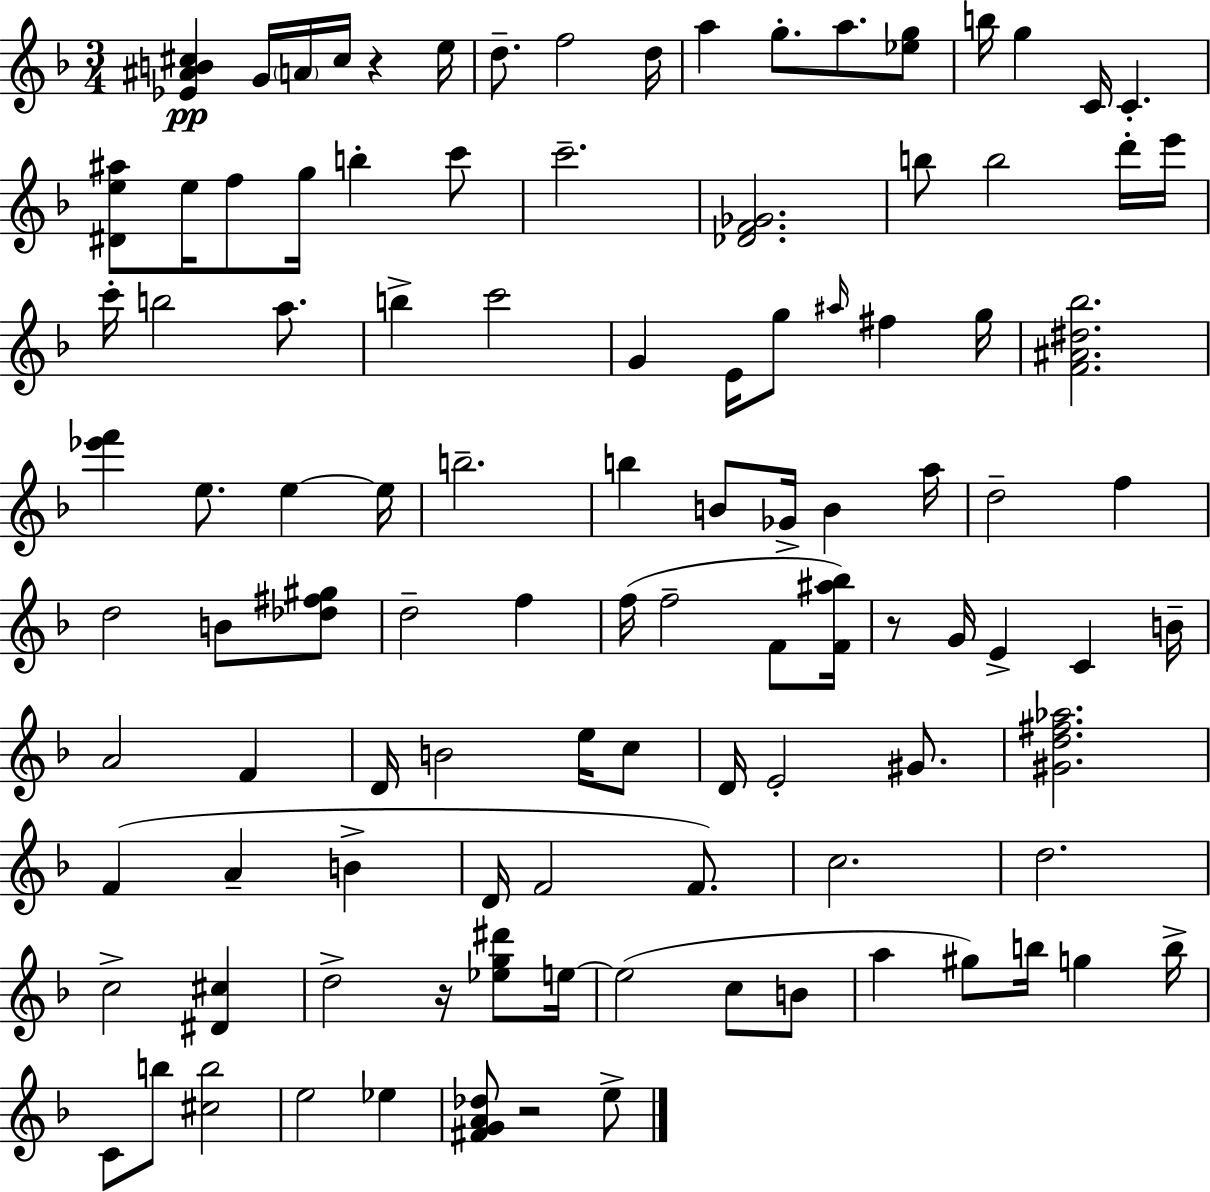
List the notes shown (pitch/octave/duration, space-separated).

[Eb4,A#4,B4,C#5]/q G4/s A4/s C#5/s R/q E5/s D5/e. F5/h D5/s A5/q G5/e. A5/e. [Eb5,G5]/e B5/s G5/q C4/s C4/q. [D#4,E5,A#5]/e E5/s F5/e G5/s B5/q C6/e C6/h. [Db4,F4,Gb4]/h. B5/e B5/h D6/s E6/s C6/s B5/h A5/e. B5/q C6/h G4/q E4/s G5/e {A#5/s} F#5/q G5/s [F4,A#4,D#5,Bb5]/h. [Eb6,F6]/q E5/e. E5/q E5/s B5/h. B5/q B4/e Gb4/s B4/q A5/s D5/h F5/q D5/h B4/e [Db5,F#5,G#5]/e D5/h F5/q F5/s F5/h F4/e [F4,A#5,Bb5]/s R/e G4/s E4/q C4/q B4/s A4/h F4/q D4/s B4/h E5/s C5/e D4/s E4/h G#4/e. [G#4,D5,F#5,Ab5]/h. F4/q A4/q B4/q D4/s F4/h F4/e. C5/h. D5/h. C5/h [D#4,C#5]/q D5/h R/s [Eb5,G5,D#6]/e E5/s E5/h C5/e B4/e A5/q G#5/e B5/s G5/q B5/s C4/e B5/e [C#5,B5]/h E5/h Eb5/q [F#4,G4,A4,Db5]/e R/h E5/e